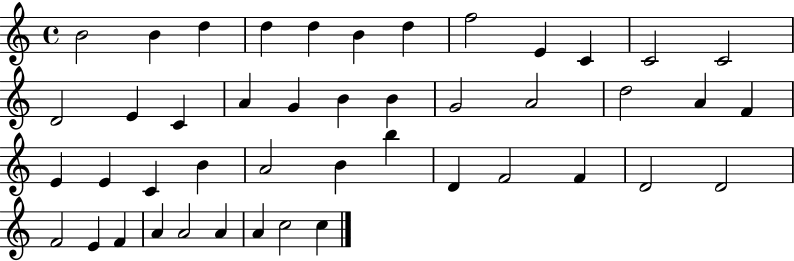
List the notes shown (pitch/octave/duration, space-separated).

B4/h B4/q D5/q D5/q D5/q B4/q D5/q F5/h E4/q C4/q C4/h C4/h D4/h E4/q C4/q A4/q G4/q B4/q B4/q G4/h A4/h D5/h A4/q F4/q E4/q E4/q C4/q B4/q A4/h B4/q B5/q D4/q F4/h F4/q D4/h D4/h F4/h E4/q F4/q A4/q A4/h A4/q A4/q C5/h C5/q